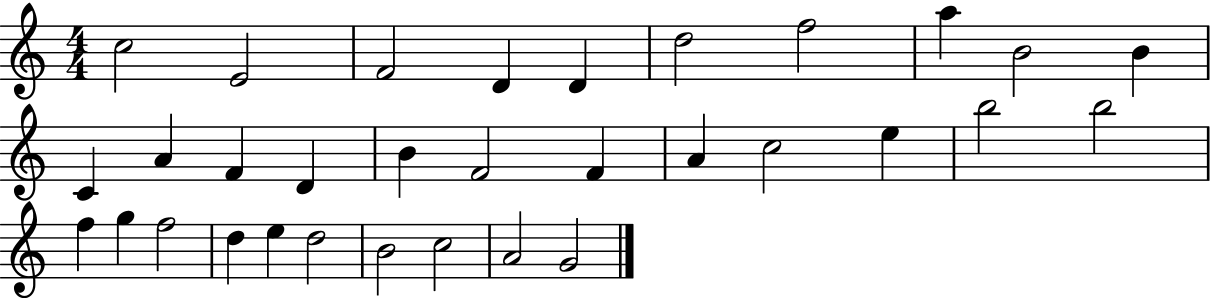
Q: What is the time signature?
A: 4/4